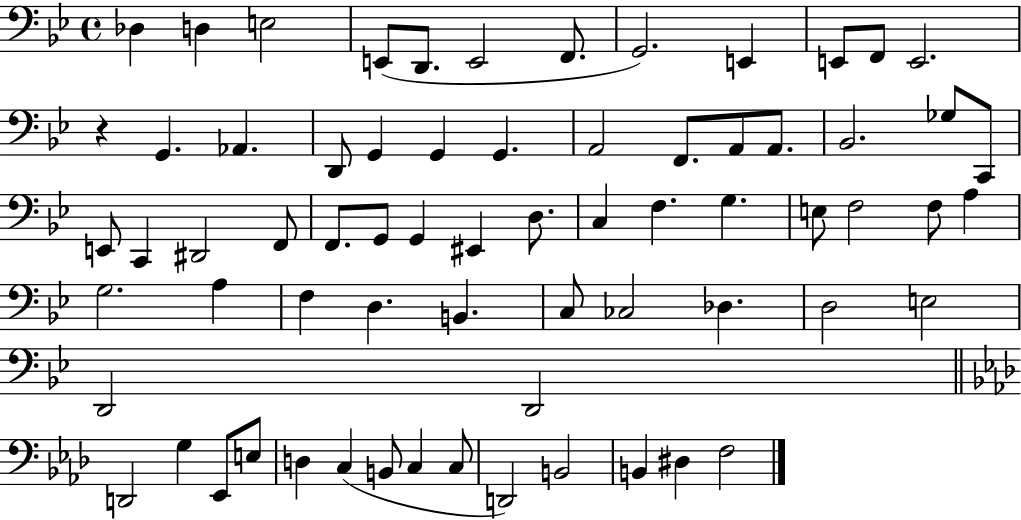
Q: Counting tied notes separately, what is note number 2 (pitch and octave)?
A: D3